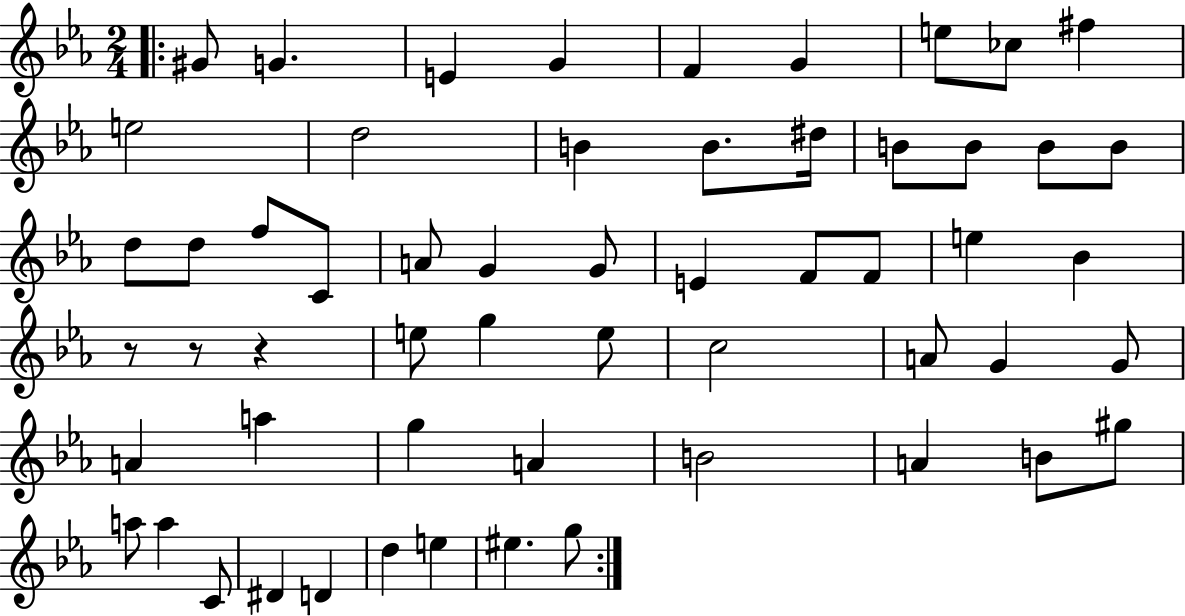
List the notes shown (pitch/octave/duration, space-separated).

G#4/e G4/q. E4/q G4/q F4/q G4/q E5/e Cb5/e F#5/q E5/h D5/h B4/q B4/e. D#5/s B4/e B4/e B4/e B4/e D5/e D5/e F5/e C4/e A4/e G4/q G4/e E4/q F4/e F4/e E5/q Bb4/q R/e R/e R/q E5/e G5/q E5/e C5/h A4/e G4/q G4/e A4/q A5/q G5/q A4/q B4/h A4/q B4/e G#5/e A5/e A5/q C4/e D#4/q D4/q D5/q E5/q E#5/q. G5/e